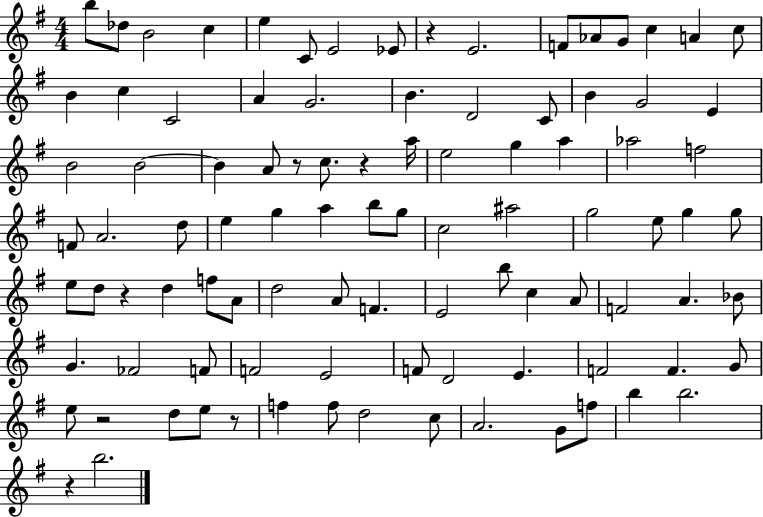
B5/e Db5/e B4/h C5/q E5/q C4/e E4/h Eb4/e R/q E4/h. F4/e Ab4/e G4/e C5/q A4/q C5/e B4/q C5/q C4/h A4/q G4/h. B4/q. D4/h C4/e B4/q G4/h E4/q B4/h B4/h B4/q A4/e R/e C5/e. R/q A5/s E5/h G5/q A5/q Ab5/h F5/h F4/e A4/h. D5/e E5/q G5/q A5/q B5/e G5/e C5/h A#5/h G5/h E5/e G5/q G5/e E5/e D5/e R/q D5/q F5/e A4/e D5/h A4/e F4/q. E4/h B5/e C5/q A4/e F4/h A4/q. Bb4/e G4/q. Fb4/h F4/e F4/h E4/h F4/e D4/h E4/q. F4/h F4/q. G4/e E5/e R/h D5/e E5/e R/e F5/q F5/e D5/h C5/e A4/h. G4/e F5/e B5/q B5/h. R/q B5/h.